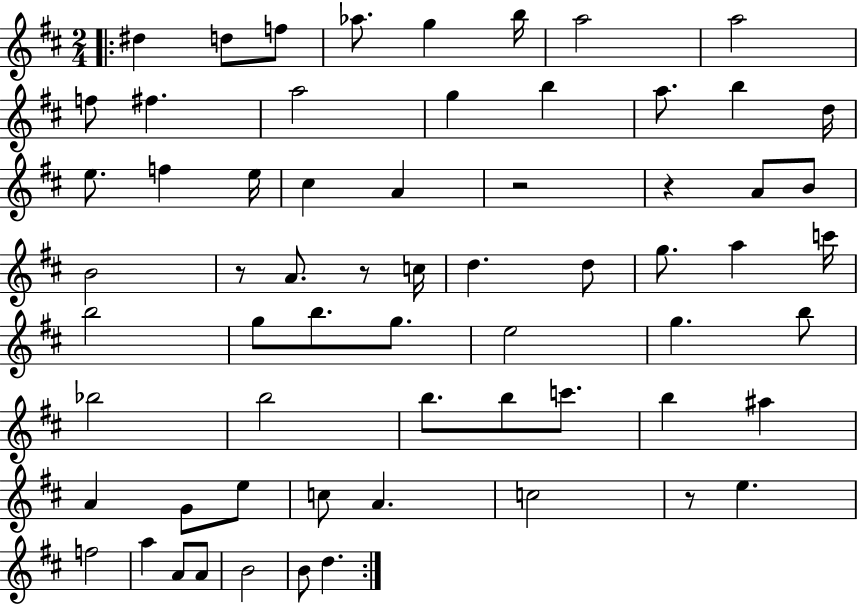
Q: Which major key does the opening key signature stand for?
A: D major